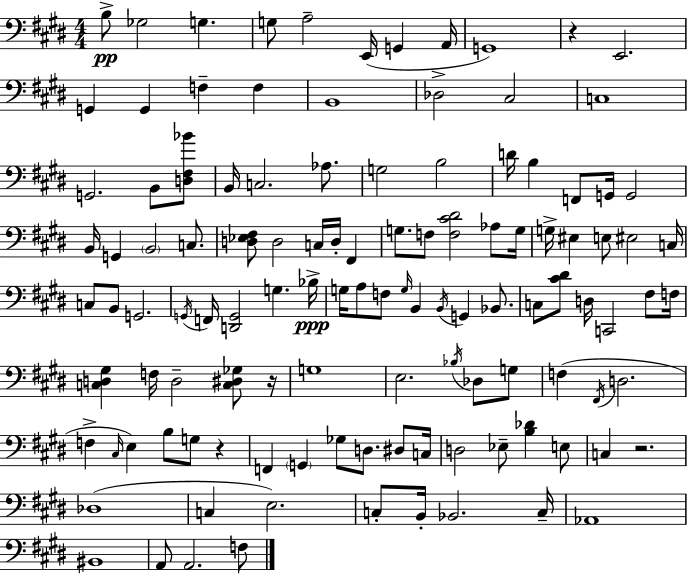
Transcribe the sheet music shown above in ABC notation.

X:1
T:
M:4/4
L:1/8
K:E clef=bass
!pp!!accent!B, _G,4 =G,3 | =G, !tenuto!A,4 (E,,/2 =G,,2 A,,/2 | =G,,8) | z2 E,,6 |
=G,,2 =G,,2 !tenuto!=F,2 =F,2 | B,,8 | !accent!_D,4 C,4 | =C,8 |
=G,,6 B,, [=D,F,_B] | B,,/2 =C,6 _A,3/2 | =G,4 B,4 | =D/2 B,2 =F,, =G,,/2 =G,,4 |
B,,/2 =G,,2 B,,4 =C,3/2 | [=D,_E,F,] =D,4 =C,/2 .=D,/2 F,,2 | =G,3/2 =F, [=F,CD]4 _A, =G,/2 | !accent!=G,/2 ^E,2 =E, ^E,4 =C,/2 |
=C, B,, =G,,6 | {/=G,,/2} =F,,/2 [=D,,=G,,]4 =G,3 !ppp!!accent!_B,/2 | =G,/2 A, =F, {=G,/2} B,,2 {/B,,/2} =G,,2 _B,,3/2 | =C, [^CD] =D,/2 =C,,4 F, =F,/2 |
[=C,=D,G,]2 =F,/2 !tenuto!=D,4 [=C,^D,_G,] z/2 | =G,8 | E,6 {/_B,/2} _D, =G, | (=F,2 {/^F,,/2} =D,6 |
!accent!=F,2 {C,/2} E,2) B, =G, z2 | =F,,2 =G,,2 _G, =D,3/2 ^D, =C,/2 | =D,4 !tenuto!_E, [B,_D]2 =E, | =C,2 z6 |
(_D,8 | =C,2 E,6) | .=C, .B,,/2 _B,,6 !tenuto!=C,/2 | _A,,8 |
^B,,8 | A,, A,,6 =F, |]